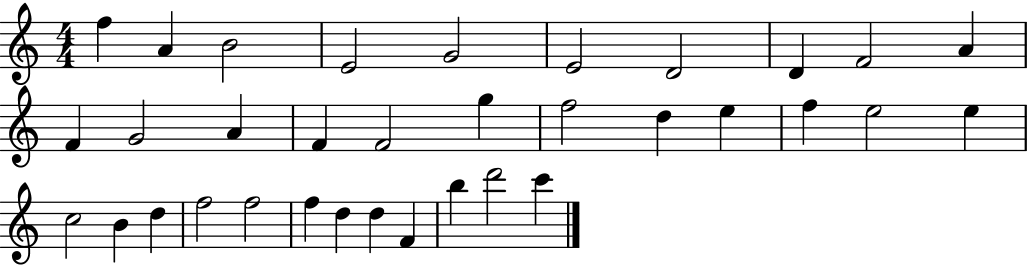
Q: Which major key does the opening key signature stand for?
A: C major